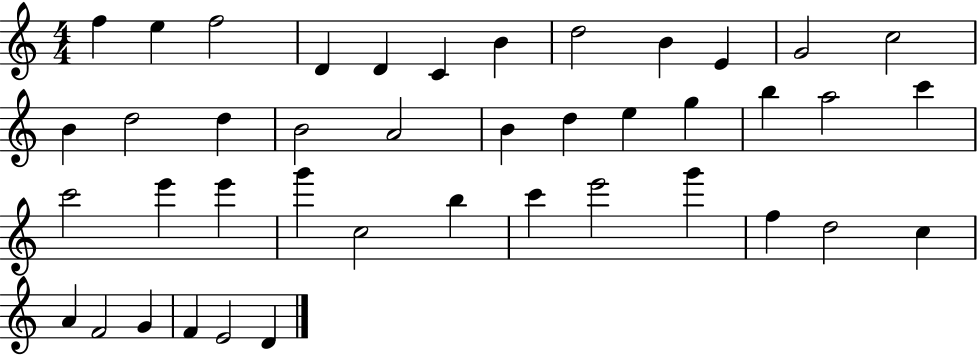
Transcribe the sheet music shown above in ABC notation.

X:1
T:
M:4/4
L:1/8
K:C
f2 e2 f4 | D2 D2 C2 B2 | d4 B2 E2 | G4 c4 |
B2 d4 d2 | B4 A4 | B2 d2 e2 g2 | b2 a4 c'2 |
c'4 e'2 e'2 | g'2 c4 b2 | c'2 e'4 g'2 | f2 d4 c2 |
A2 F4 G2 | F2 E4 D2 |]